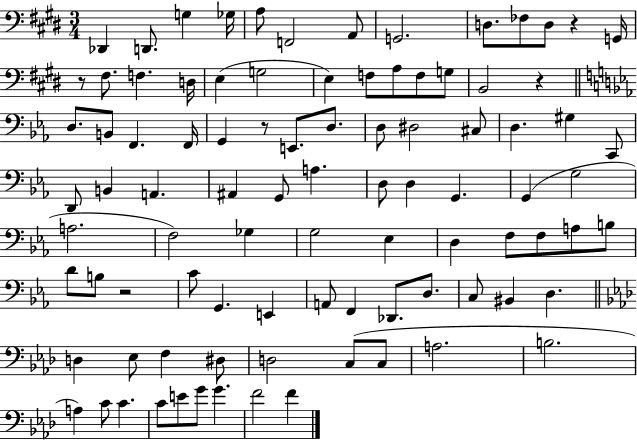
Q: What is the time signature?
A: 3/4